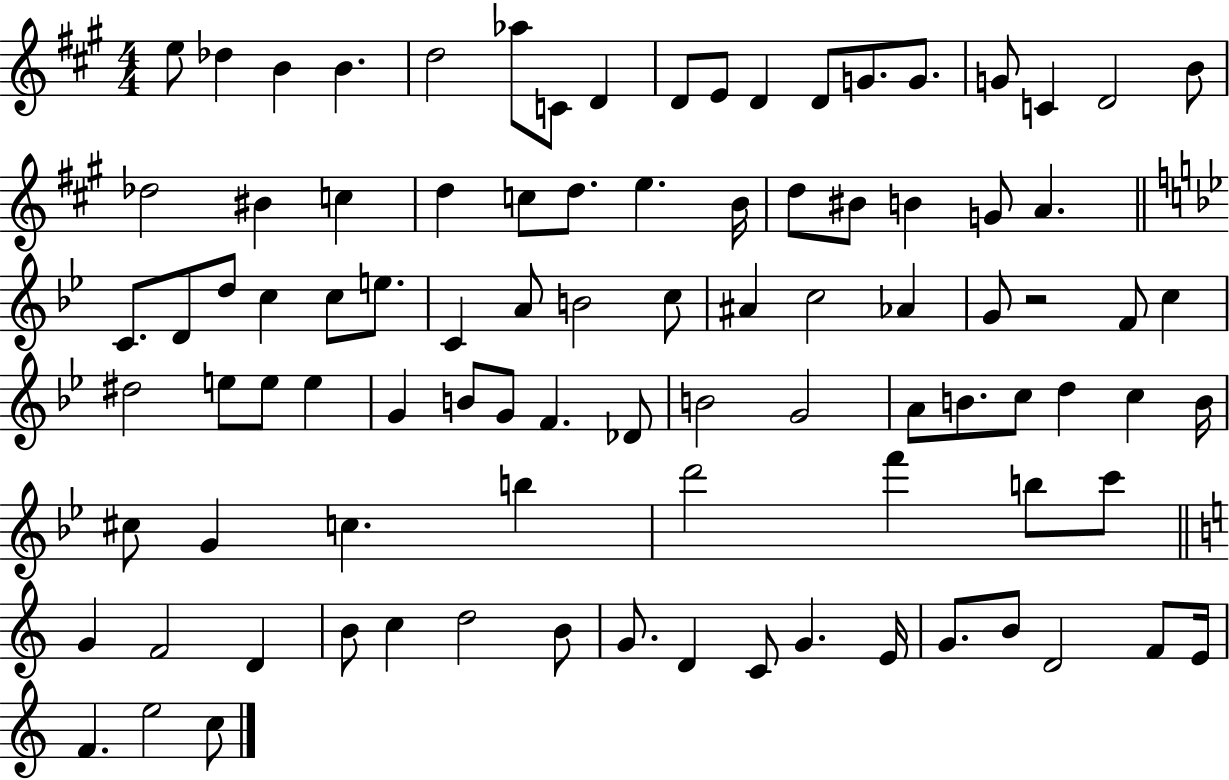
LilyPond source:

{
  \clef treble
  \numericTimeSignature
  \time 4/4
  \key a \major
  e''8 des''4 b'4 b'4. | d''2 aes''8 c'8 d'4 | d'8 e'8 d'4 d'8 g'8. g'8. | g'8 c'4 d'2 b'8 | \break des''2 bis'4 c''4 | d''4 c''8 d''8. e''4. b'16 | d''8 bis'8 b'4 g'8 a'4. | \bar "||" \break \key bes \major c'8. d'8 d''8 c''4 c''8 e''8. | c'4 a'8 b'2 c''8 | ais'4 c''2 aes'4 | g'8 r2 f'8 c''4 | \break dis''2 e''8 e''8 e''4 | g'4 b'8 g'8 f'4. des'8 | b'2 g'2 | a'8 b'8. c''8 d''4 c''4 b'16 | \break cis''8 g'4 c''4. b''4 | d'''2 f'''4 b''8 c'''8 | \bar "||" \break \key a \minor g'4 f'2 d'4 | b'8 c''4 d''2 b'8 | g'8. d'4 c'8 g'4. e'16 | g'8. b'8 d'2 f'8 e'16 | \break f'4. e''2 c''8 | \bar "|."
}